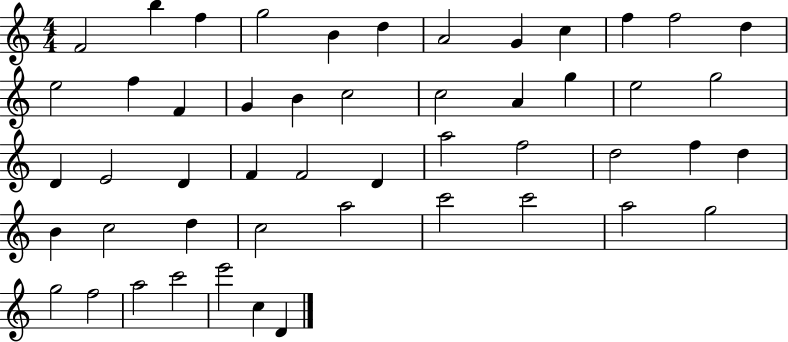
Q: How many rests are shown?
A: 0